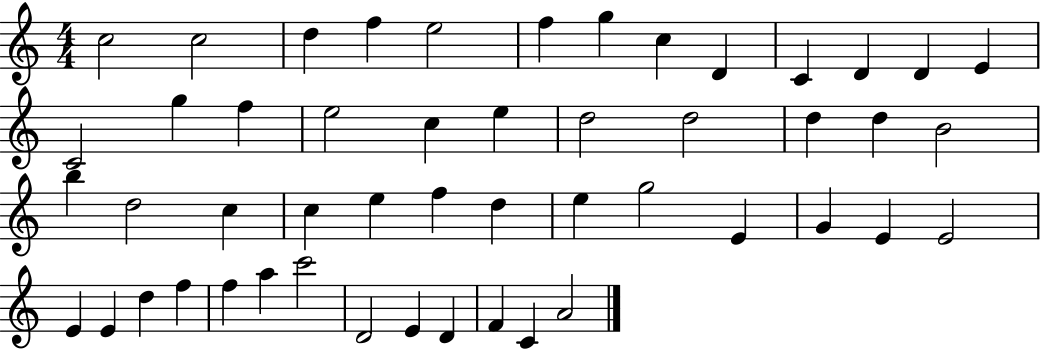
C5/h C5/h D5/q F5/q E5/h F5/q G5/q C5/q D4/q C4/q D4/q D4/q E4/q C4/h G5/q F5/q E5/h C5/q E5/q D5/h D5/h D5/q D5/q B4/h B5/q D5/h C5/q C5/q E5/q F5/q D5/q E5/q G5/h E4/q G4/q E4/q E4/h E4/q E4/q D5/q F5/q F5/q A5/q C6/h D4/h E4/q D4/q F4/q C4/q A4/h